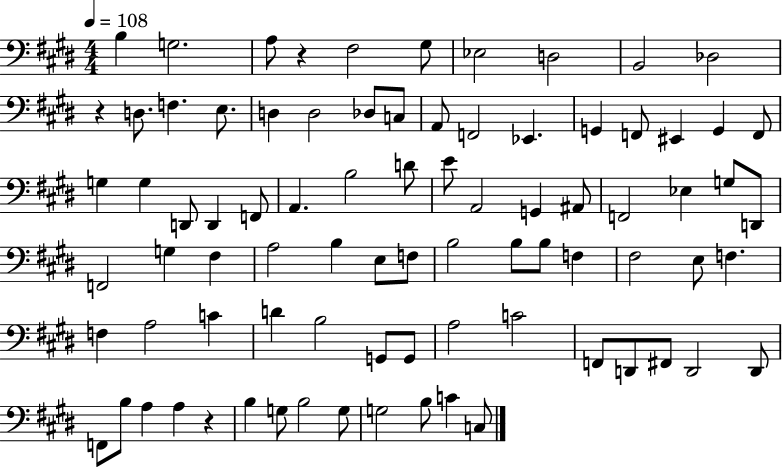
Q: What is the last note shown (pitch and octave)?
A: C3